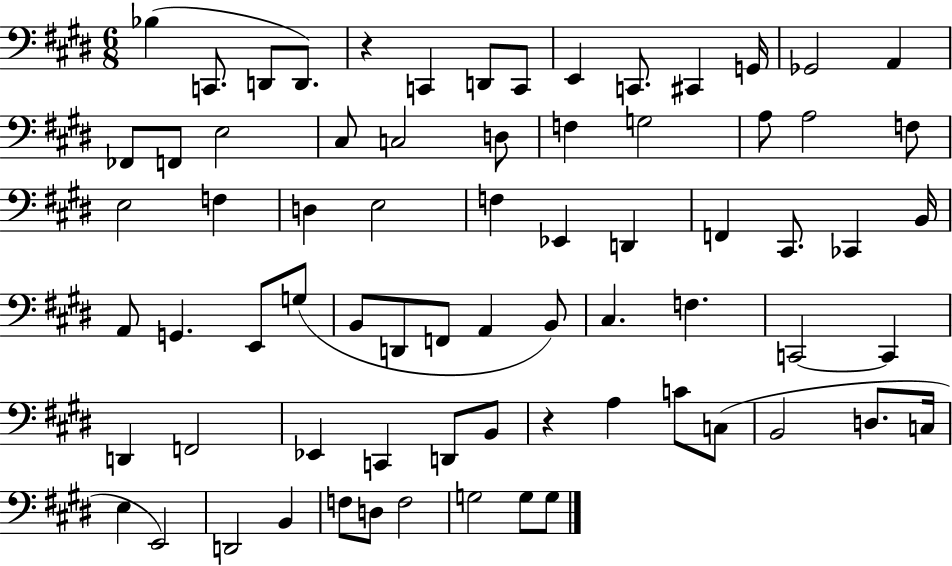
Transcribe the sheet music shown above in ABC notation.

X:1
T:
M:6/8
L:1/8
K:E clef=bass
(_B,2 =C,,3/2 =D,, =D,,3/2) | z2 =C,,2 =D,, =C,, | E,,2 =C,,3/2 ^C,,2 =G,,/2 | _G,,4 A,,2 |
_F,, =F,, E,4 | C, =C,4 =D, | =F,2 =G,4 | A, A,4 =F, |
E,4 =F,2 | =D,2 E,4 | =F,2 _E,,2 =D,,2 | =F,,2 C,,3/2 _C,,2 B,,/2 |
A,, =G,,3 E,, (=G, | B,, =D,, =F,, A,,2 B,,) | C,3 =F,3 | =C,,4- =C,,2 |
=D,,2 =F,,4 | _E,,2 =C,,2 =D,, B,, | z2 A,2 =C (=C, | B,,4 =D,3/2 =C,/2 |
E,2 E,,4) | =D,,4 B,,2 | =F, =D, =F,4 | =G,4 =G, =G, |]